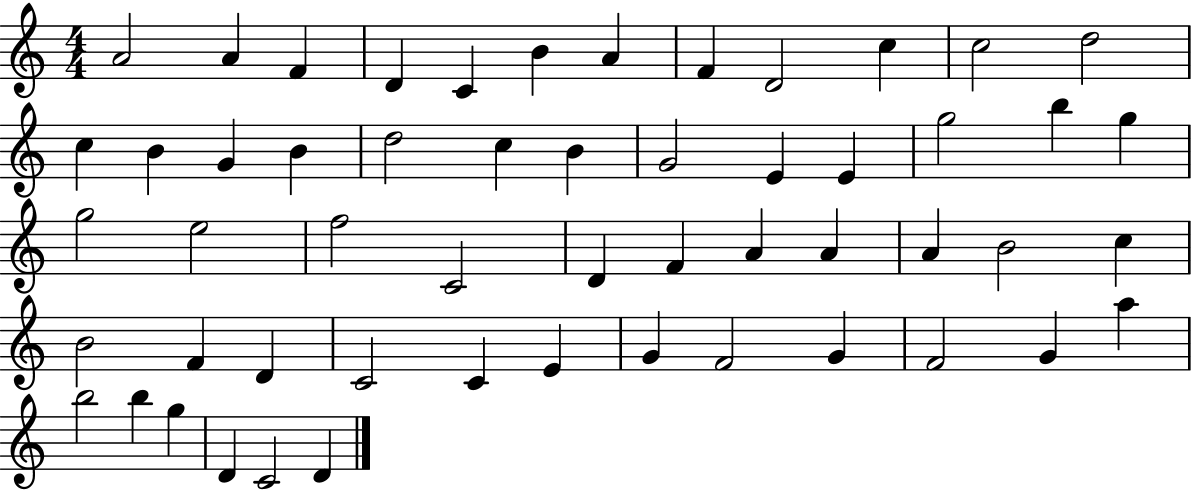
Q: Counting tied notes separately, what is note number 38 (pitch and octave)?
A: F4